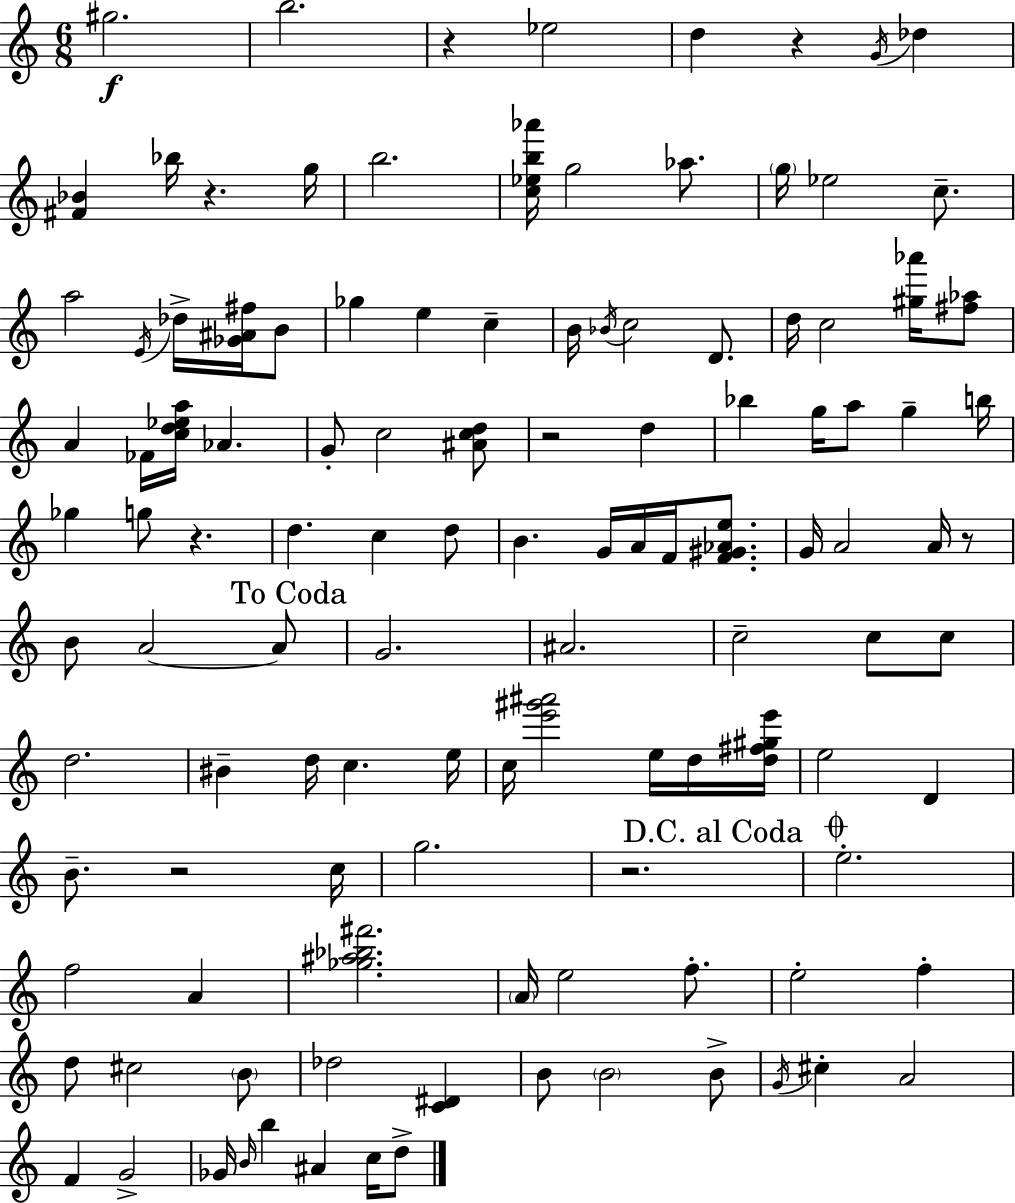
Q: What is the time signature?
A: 6/8